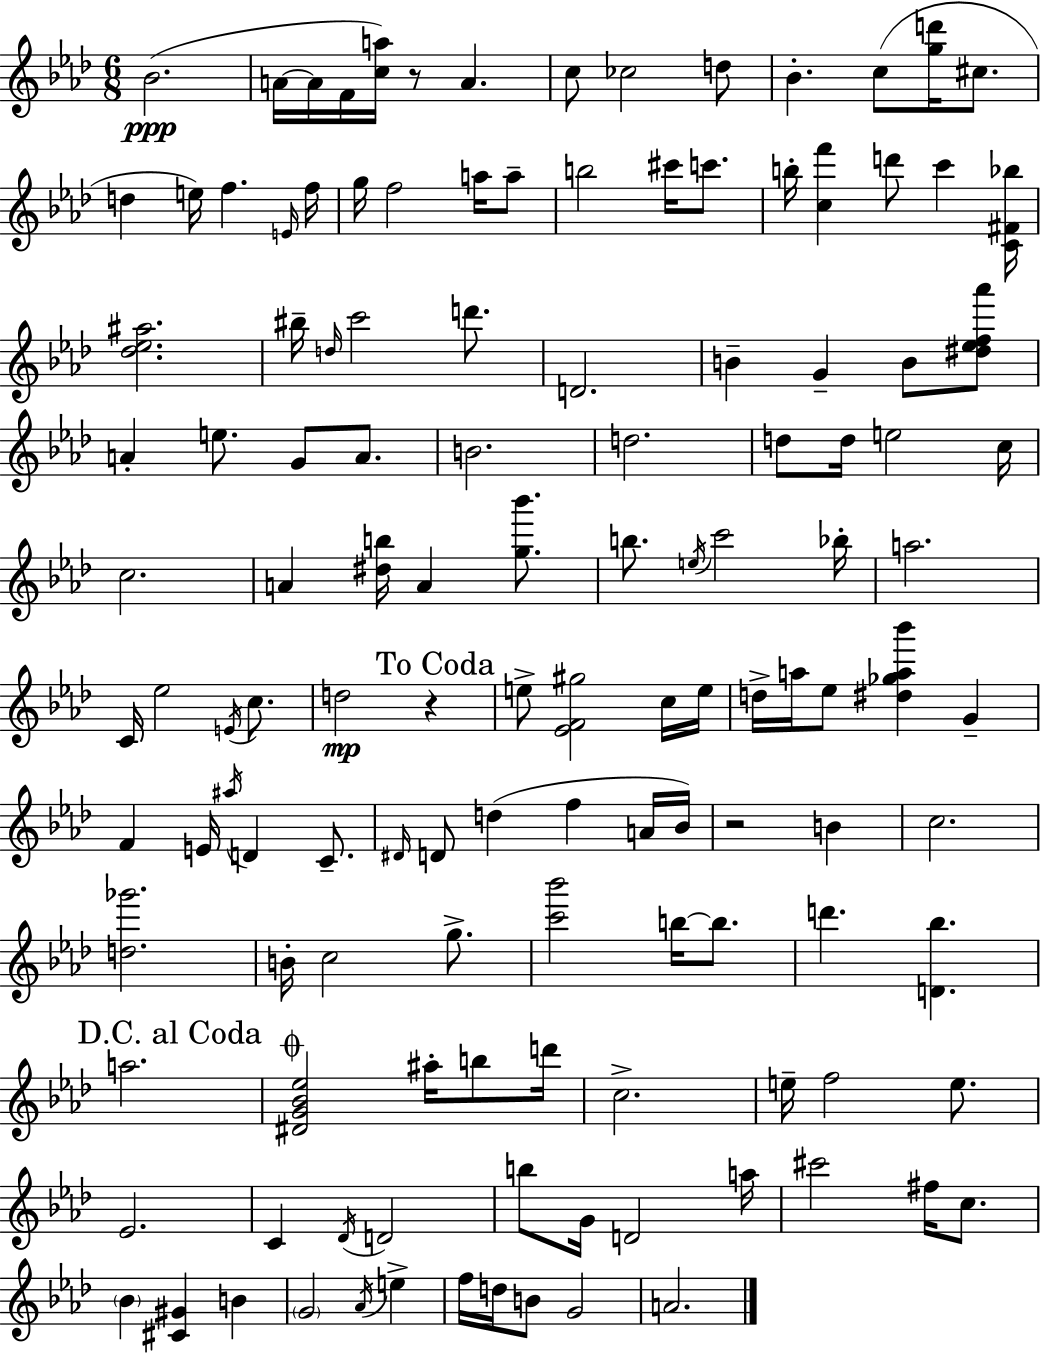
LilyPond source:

{
  \clef treble
  \numericTimeSignature
  \time 6/8
  \key aes \major
  bes'2.(\ppp | a'16~ a'16 f'16 <c'' a''>16) r8 a'4. | c''8 ces''2 d''8 | bes'4.-. c''8( <g'' d'''>16 cis''8. | \break d''4 e''16) f''4. \grace { e'16 } f''16 | g''16 f''2 a''16 a''8-- | b''2 cis'''16 c'''8. | b''16-. <c'' f'''>4 d'''8 c'''4 <c' fis' bes''>16 | \break <des'' ees'' ais''>2. | bis''16-- \grace { d''16 } c'''2 d'''8. | d'2. | b'4-- g'4-- b'8 <dis'' ees'' f'' aes'''>8 | \break a'4-. e''8. g'8 a'8. | b'2. | d''2. | d''8 d''16 e''2 c''16 | \break c''2. | a'4 <dis'' b''>16 a'4 <g'' bes'''>8. | b''8. \acciaccatura { e''16 } c'''2 bes''16-. | a''2. | \break c'16 ees''2 \acciaccatura { e'16 } c''8. | d''2\mp r4 | \once \override Score.RehearsalMark.break-visibility = #begin-of-line-invisible \once \override Score.RehearsalMark.self-alignment-X = #RIGHT \mark "To Coda" e''8-> <ees' f' gis''>2 c''16 e''16 | d''16-> a''16 ees''8 <dis'' ges'' a'' bes'''>4 g'4-- | \break f'4 e'16 \acciaccatura { ais''16 } d'4 c'8.-- | \grace { dis'16 } d'8 d''4( f''4 a'16 bes'16) | r2 b'4 | c''2. | \break <d'' ges'''>2. | b'16-. c''2 g''8.-> | <c''' bes'''>2 b''16~ b''8. | d'''4. <d' bes''>4. | \break a''2. | \once \override Score.RehearsalMark.break-visibility = #begin-of-line-invisible \once \override Score.RehearsalMark.self-alignment-X = #RIGHT \mark "D.C. al Coda" <>^\markup { \musicglyph "scripts.coda" } <dis' g' bes' ees''>2 ais''16-. b''8 d'''16 | c''2.-> | e''16-- f''2 e''8. | \break ees'2. | c'4 \acciaccatura { des'16 } d'2 | b''8 g'16 d'2 a''16 | cis'''2 fis''16 c''8. | \break \parenthesize bes'4 <cis' gis'>4 b'4 | \parenthesize g'2 \acciaccatura { aes'16 } e''4-> | f''16 d''16 b'8 g'2 | a'2. | \break \bar "|."
}